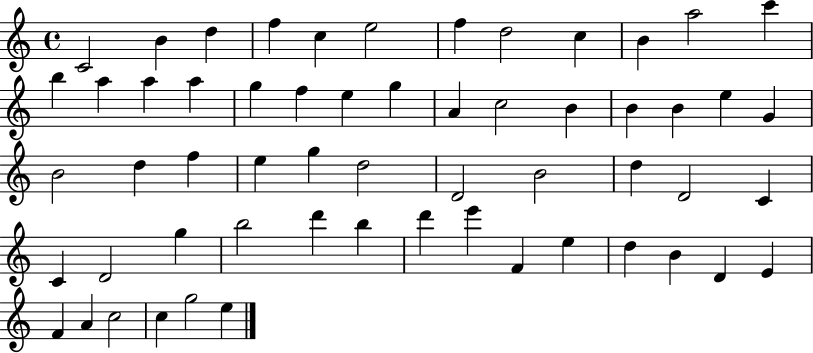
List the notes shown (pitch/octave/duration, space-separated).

C4/h B4/q D5/q F5/q C5/q E5/h F5/q D5/h C5/q B4/q A5/h C6/q B5/q A5/q A5/q A5/q G5/q F5/q E5/q G5/q A4/q C5/h B4/q B4/q B4/q E5/q G4/q B4/h D5/q F5/q E5/q G5/q D5/h D4/h B4/h D5/q D4/h C4/q C4/q D4/h G5/q B5/h D6/q B5/q D6/q E6/q F4/q E5/q D5/q B4/q D4/q E4/q F4/q A4/q C5/h C5/q G5/h E5/q